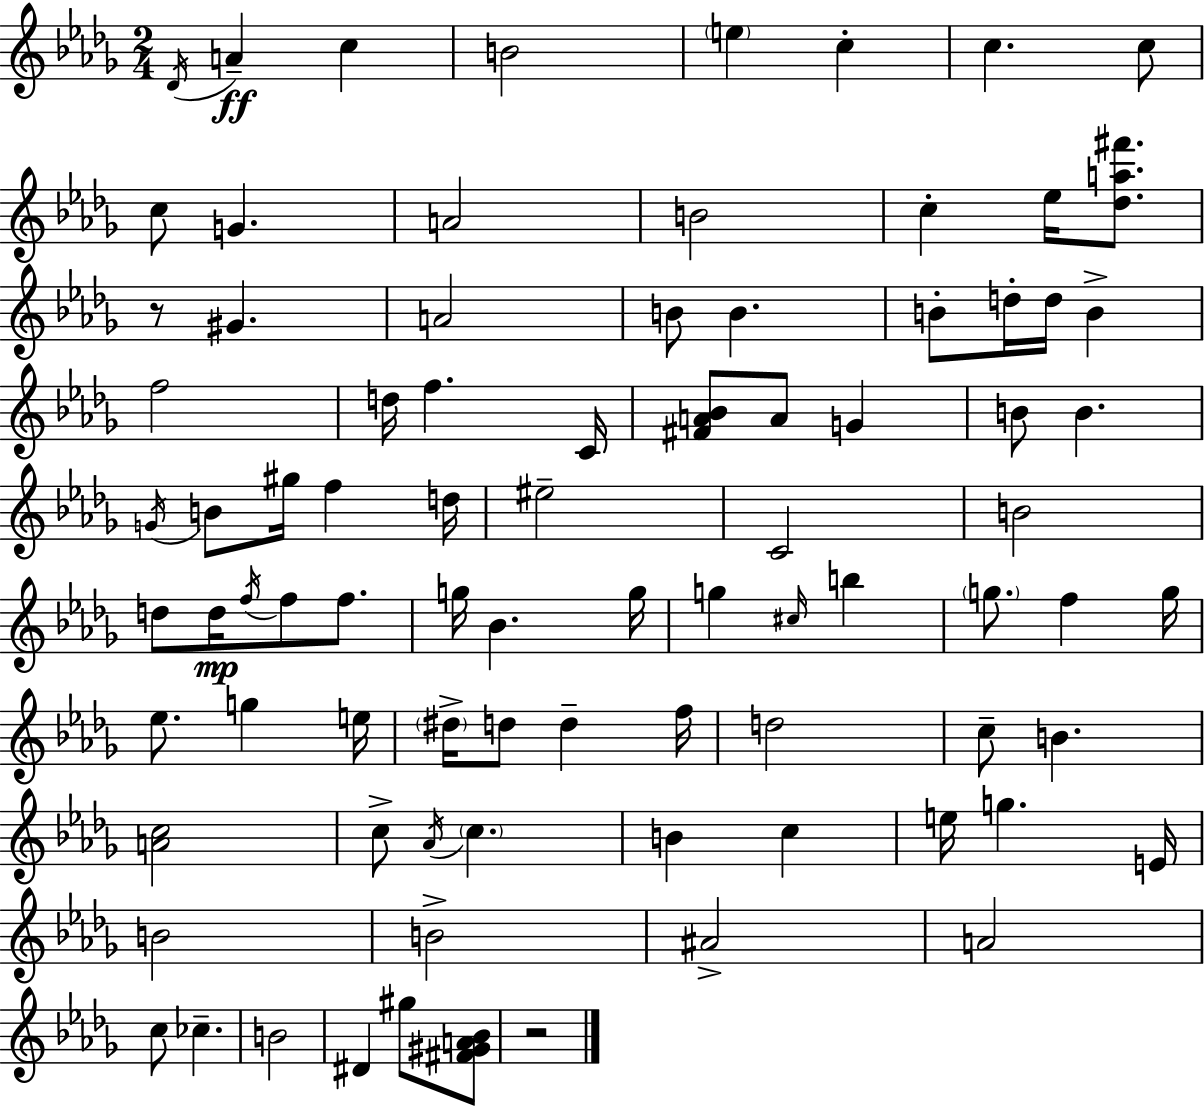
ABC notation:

X:1
T:
M:2/4
L:1/8
K:Bbm
{/D/2} !ff!!tenuto!=A2 c2 | =B4 | =e2 .c2 | c3 c |
c =G3 | =A4 | =B4 | .c2 e/2 [d=a^f']3/2 |
z ^G3 | =A4 | =B =B3 | .=B .=d/2 =d/2 !accent!=B2 |
f4 | =d/2 f3 C/2 | [^F=AB] =A =G2 | =B =B3 |
{/=G/2} =B ^g/2 f2 =d/2 | !tenuto!^e4 | C4 | =B4 |
=d !mp!=d/2 {/f/2} f f3/2 | =g/2 B3 =g/2 | =g2 {^c/2} =b2 | =g3/2 f2 =g/2 |
e3/2 =g2 =e/2 | !accent!^d/2 =d !tenuto!=d2 f/2 | =d4 | !tenuto!c =B3 |
[=Ac]4 | !accent!c {/A/2} c3 | =B2 c2 | =e/2 =g3 =E/2 |
=B4 | !accent!=B4 | !accent!^A4 | =A4 |
c !tenuto!_c3 | =B4 | ^D2 ^g [^F^G=AB] | z4 |]